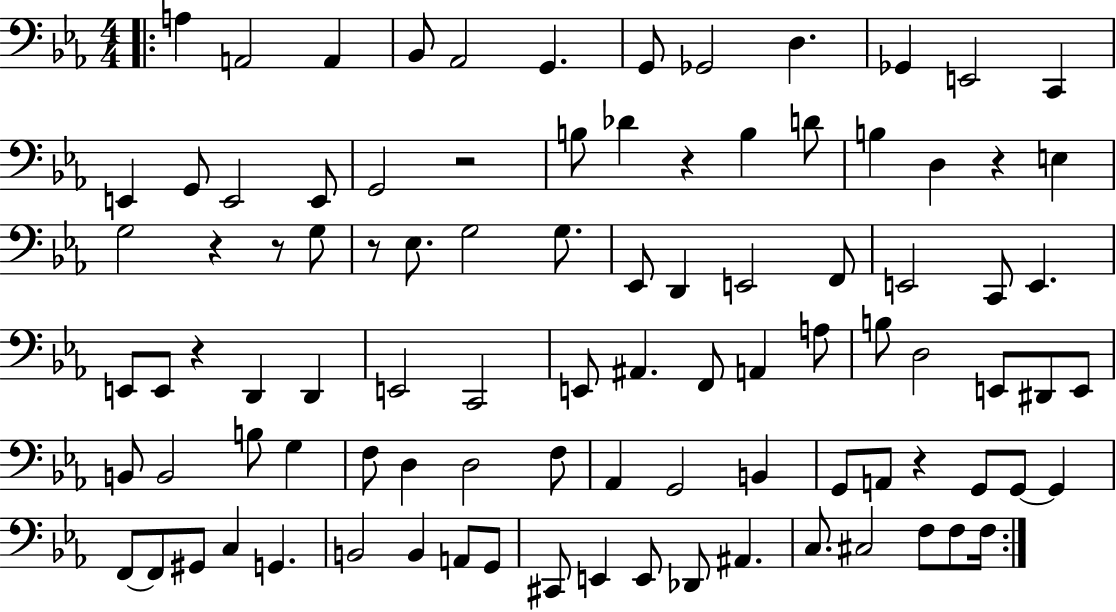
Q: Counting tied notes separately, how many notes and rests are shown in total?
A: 95